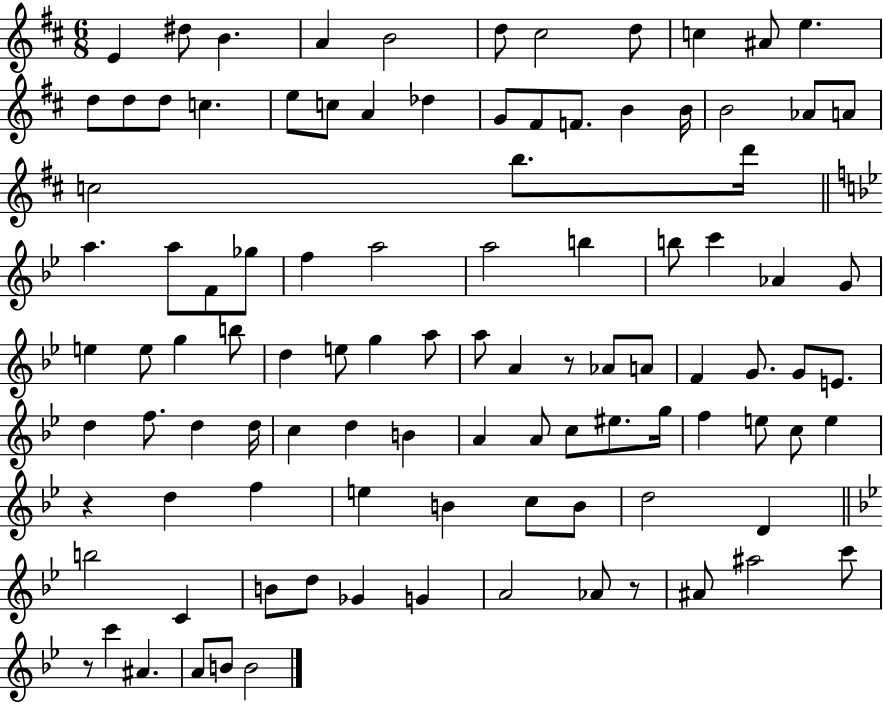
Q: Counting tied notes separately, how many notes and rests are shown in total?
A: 102